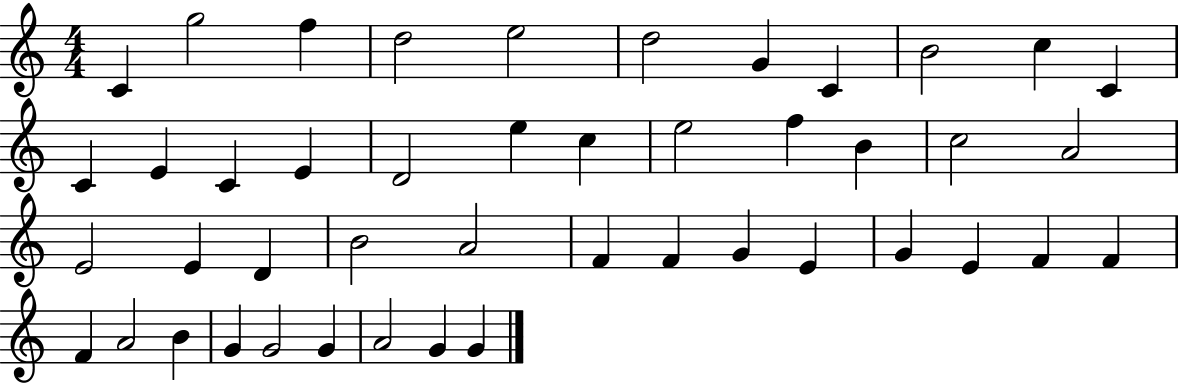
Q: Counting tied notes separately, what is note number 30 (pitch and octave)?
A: F4